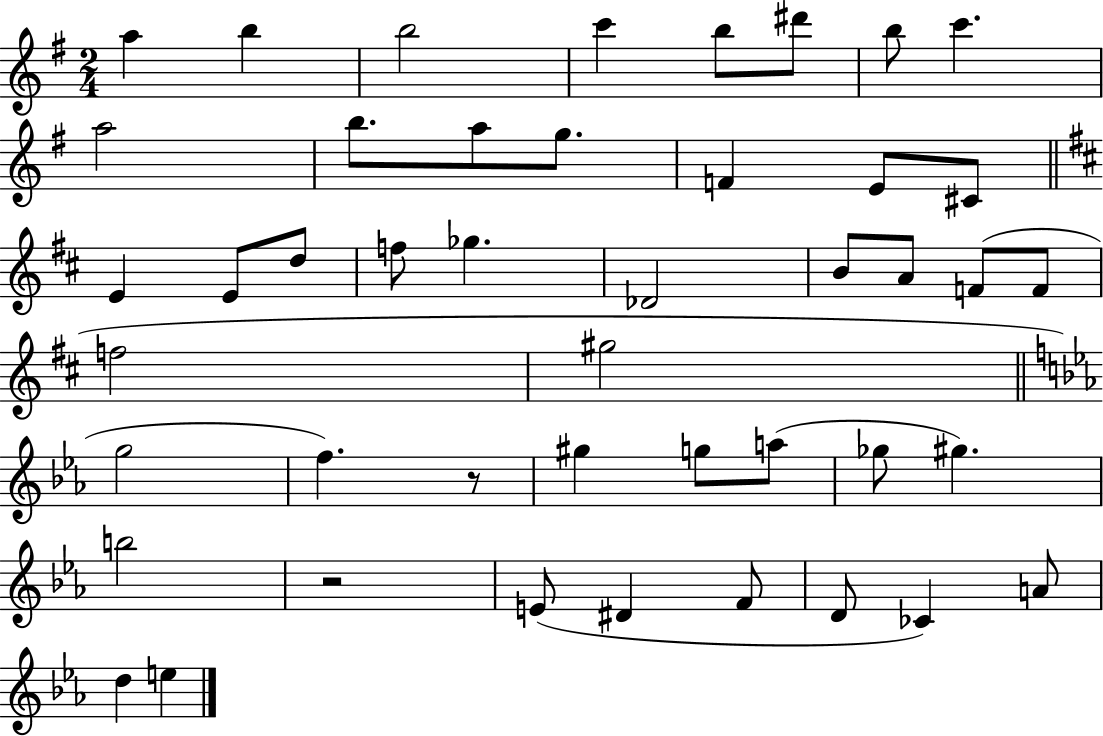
X:1
T:
M:2/4
L:1/8
K:G
a2 b2 | b4 | c'2 b ^d' | b c'3 |
a4 | b3/2 a g3/2 | =F2 E ^C ||
K:D
E2 E d | =f _g3 | _D4 | B A (=F =F |
=f4 | ^g4 ||
K:Cm
g4 | f3) z | ^g2 =g (=a | _g ^g3) |
=b4 | z4 | (=E ^D2 F | D _C2) =A |
d2 =e2 |]